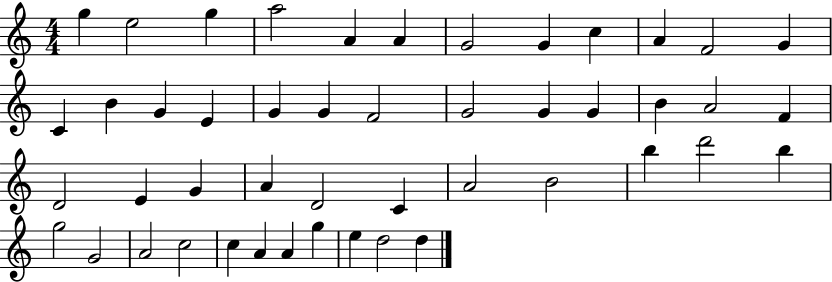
G5/q E5/h G5/q A5/h A4/q A4/q G4/h G4/q C5/q A4/q F4/h G4/q C4/q B4/q G4/q E4/q G4/q G4/q F4/h G4/h G4/q G4/q B4/q A4/h F4/q D4/h E4/q G4/q A4/q D4/h C4/q A4/h B4/h B5/q D6/h B5/q G5/h G4/h A4/h C5/h C5/q A4/q A4/q G5/q E5/q D5/h D5/q